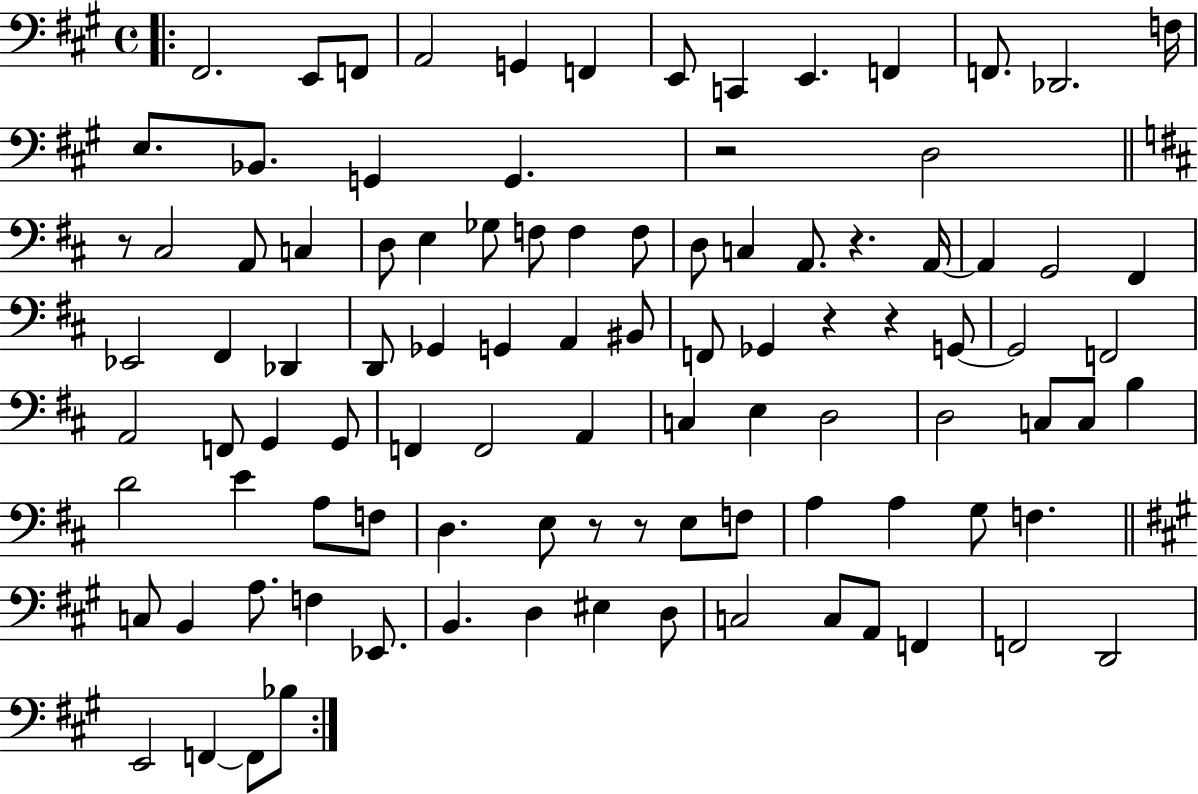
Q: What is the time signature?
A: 4/4